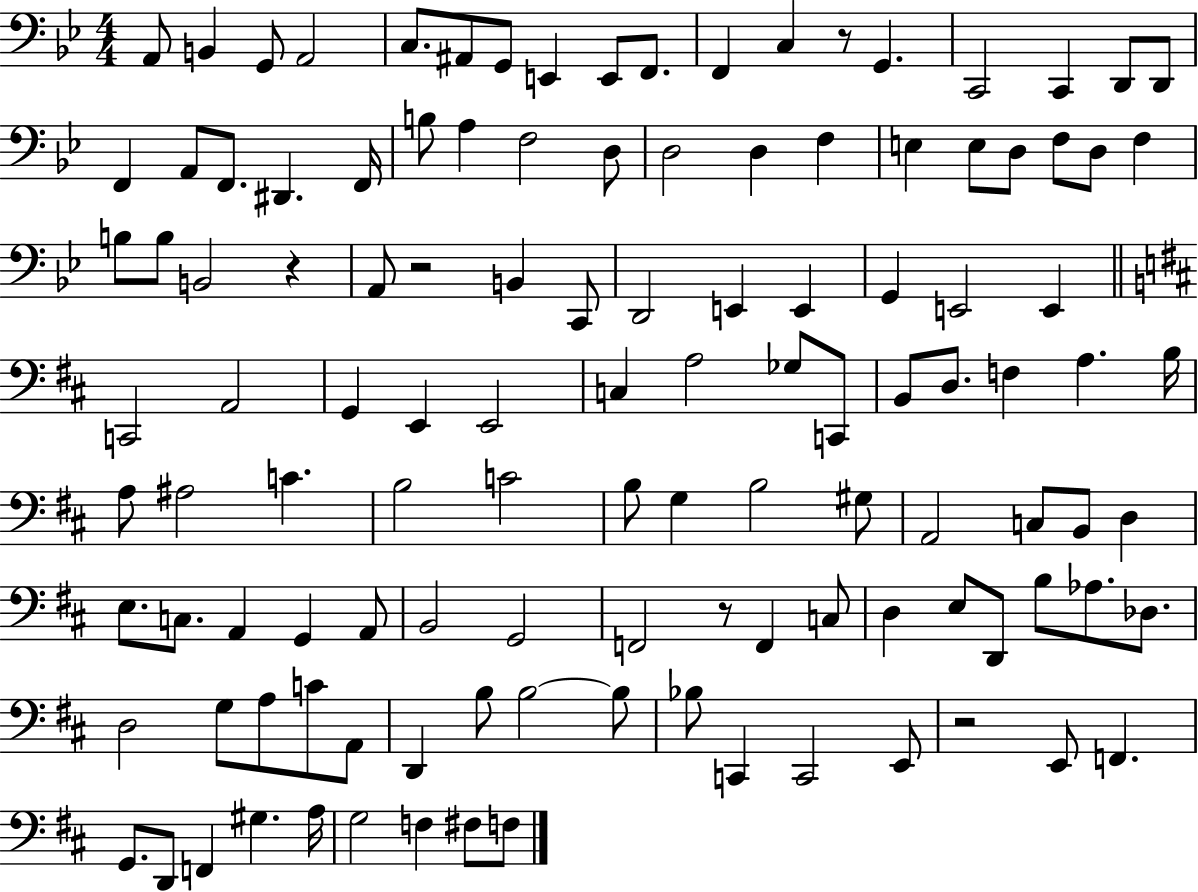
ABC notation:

X:1
T:
M:4/4
L:1/8
K:Bb clef=bass
A,, =B,,2 G,, A,,4 | C,3/2 ^A,, G,, =E,,2 =E,, F,,3/2 | F,,2 C,2 z G,,3 | C,,4 C,,2 D,, D,, |
F,,2 A,, F,,3/2 ^D,,3 F,,/2 | =B, A,2 F,4 D, | D,4 D,2 F,2 | =E,2 =E, D, F, D, F,2 |
=B, =B, =B,,4 z2 | A,, z4 =B,,2 C,, | D,,4 =E,,2 =E,,2 | G,,2 =E,,4 =E,,2 ||
K:D clef=bass
=C,,4 A,,4 | G,,2 E,,2 E,,4 | =C,2 A,4 _G, =C,, | B,, D,3/2 =F,2 A,3 B,/2 |
A, ^A,4 =C3 | B,4 =C4 | B, G,2 B,4 ^G, | A,,4 =C, B,, D,2 |
E,3/2 =C,3/2 A,,2 G,,2 A,, | B,,4 G,,4 | =F,,4 z =F,,2 =C, | D,2 E, D,, B, _A,3/2 _D,3/2 |
D,4 G, A, =C A,, | D,,2 B, B,4- B, | _B, =C,,2 =C,,4 E,, | z4 E,, =F,,3 |
G,,3/2 D,, =F,,2 ^G,3 A,/2 | G,4 =F,2 ^F, =F, |]